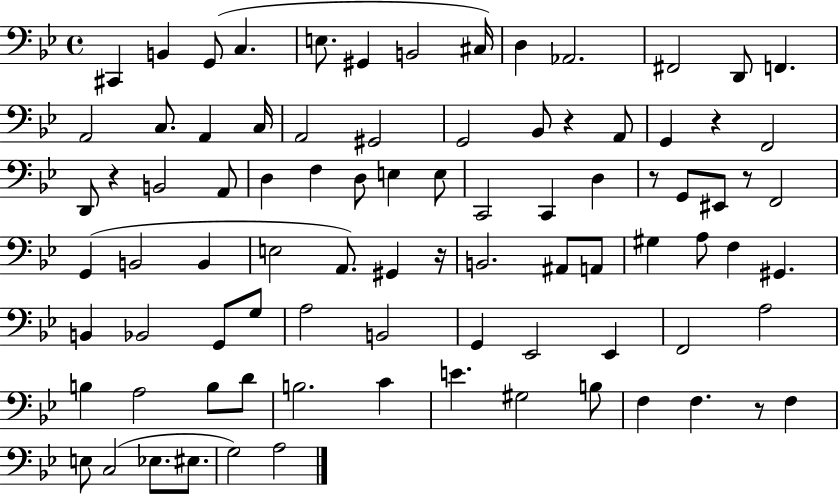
X:1
T:
M:C
L:1/8
K:Bb clef=bass
^C,,2 =B,,2 (G,, =C,3 | =E,3/2 ^G,,2 =B,,4 ^C,/2) | D,2 _A,,6 | ^F,,4 D,, =F,,3 |
A,,4 C,3/2 A,,2 C,/2 | A,,4 ^G,,4 | G,,4 B,, z2 A,, | G,,2 z2 F,,4 |
D,, z2 =B,,4 A,, | D,2 F,2 D, =E,2 =E, | C,,4 C,,2 D,2 | z G,, ^E,, z F,,4 |
(G,,2 =B,,4 =B,,2 | =E,4 A,,3/2) ^G,,2 z/2 | =B,,6 ^A,, =A,, | ^G,2 A, F,2 ^G,,3 |
=B,,2 _B,,4 G,, G, | A,4 =B,,4 | G,,2 E,,4 E,,2 | F,,4 A,4 |
=B,2 A,4 =B, D | =B,6 C2 | =E3 ^G,4 =B, | F,2 F,3 z F,2 |
=E, (C,4 _E,3/2 ^E,3/2 | G,4) A,4 |]